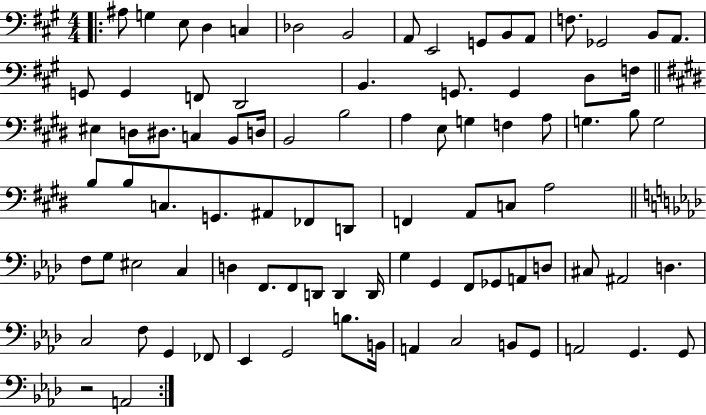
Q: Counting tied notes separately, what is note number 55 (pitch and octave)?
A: E#3